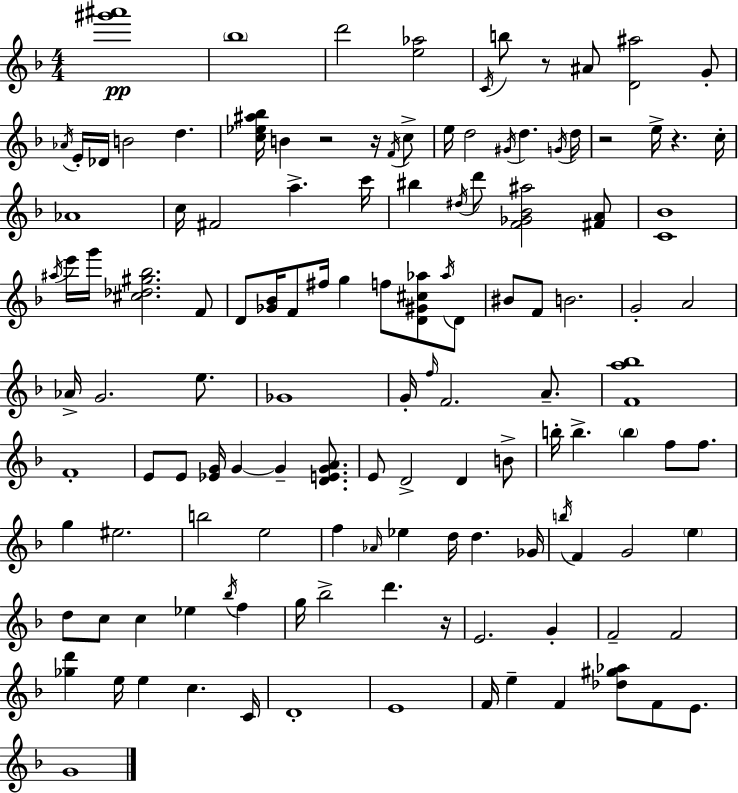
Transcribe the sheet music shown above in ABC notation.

X:1
T:
M:4/4
L:1/8
K:Dm
!pp![^g'^a']8 | b8 | d'4 [e_a]4 | {/C/2} =b z ^A [D^a]4 .G |
{/_A/2} .E/2 _D/2 =B4 =d3 | [c_e^ab]/2 =B2 z4 z/2 {/F/2} !accent!c | e/2 d4 {/^G/2} d3 {/=G/2} d/2 | z4 !accent!e/2 z3 .c/2 |
_A8 | c/2 ^F4 !accent!a3 c'/2 | ^b2 {/^d/2} =d' [F_G_B^a]4 [^F=A] | [CB]8 |
{/^a/2} e'/2 g'/2 [^c_d^gb]6 F | D [_GB]/2 F ^f/2 =g2 =f [D^G^c_a] {/_a/2} D | ^B F =B6 | .G4 A4 |
!accent!_A/2 G6 e3/2 | _G8 | .G/2 {f/2} F6 !tenuto!A3/2 | [Fab]8 |
.F8 | E E [_EG]/2 G2- !tenuto!G2 [D=EGA]3/2 | E !accent!D4 D2 !accent!=B | .=b/2 !accent!=b3 =b2 f f3/2 |
g2 ^e6 | =b4 e4 | f2 {_A/2} _e2 d/2 d3 _G/2 | {/=b/2} F2 G4 e2 |
d c c2 _e2 {/b/2} f2 | g/2 !accent!b4 d'3 z/2 | E6 .G2 | !tenuto!F4 F4 |
[_gd']2 e/2 e2 c3 C/2 | .D8 | E8 | F/2 !tenuto!e2 F2 [_d^g_a] F E3/2 |
G8 |]